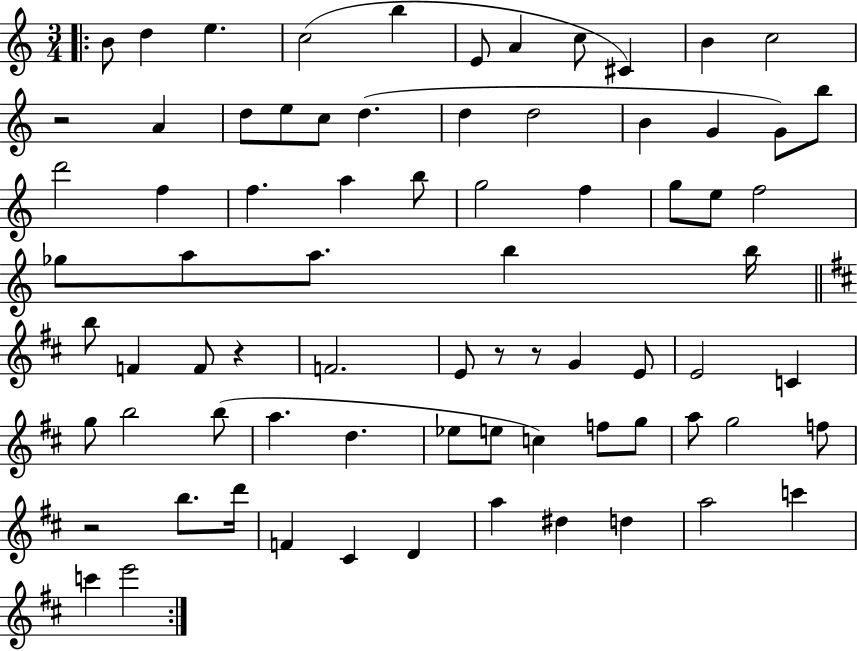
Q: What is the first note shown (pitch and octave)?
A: B4